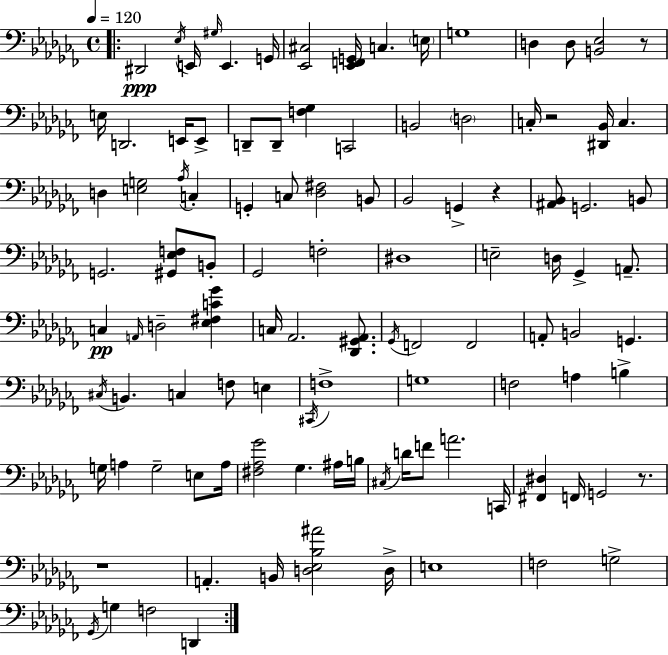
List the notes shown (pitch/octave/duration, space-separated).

D#2/h {Eb3/s} E2/s {G#3/s} E2/q. G2/s [Eb2,C#3]/h [Eb2,F2,G2]/s C3/q. E3/s G3/w D3/q D3/e [B2,Eb3]/h R/e E3/s D2/h. E2/s E2/e D2/e D2/e [F3,Gb3]/q C2/h B2/h D3/h C3/s R/h [D#2,Bb2]/s C3/q. D3/q [E3,G3]/h {Ab3/s} C3/q G2/q C3/e [Db3,F#3]/h B2/e Bb2/h G2/q R/q [A#2,Bb2]/e G2/h. B2/e G2/h. [G#2,Eb3,F3]/e B2/e Gb2/h F3/h D#3/w E3/h D3/s Gb2/q A2/e. C3/q {A2/s} D3/h [Eb3,F#3,C4,Gb4]/q C3/s Ab2/h. [Db2,G#2,Ab2]/e. {Gb2/s} F2/h F2/h A2/e B2/h G2/q. {C#3/s} B2/q. C3/q F3/e E3/q {C#2/s} F3/w G3/w F3/h A3/q B3/q G3/s A3/q G3/h E3/e A3/s [F#3,Ab3,Gb4]/h Gb3/q. A#3/s B3/s {C#3/s} D4/s F4/e A4/h. C2/s [F#2,D#3]/q F2/s G2/h R/e. R/w A2/q. B2/s [D3,Eb3,Bb3,A#4]/h D3/s E3/w F3/h G3/h {Gb2/s} G3/q F3/h D2/q